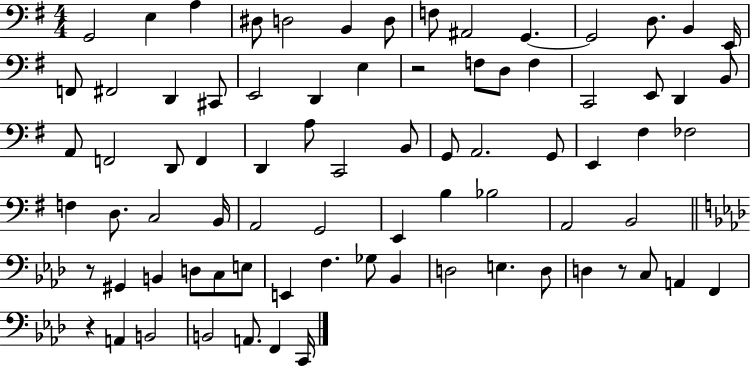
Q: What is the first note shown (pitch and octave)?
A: G2